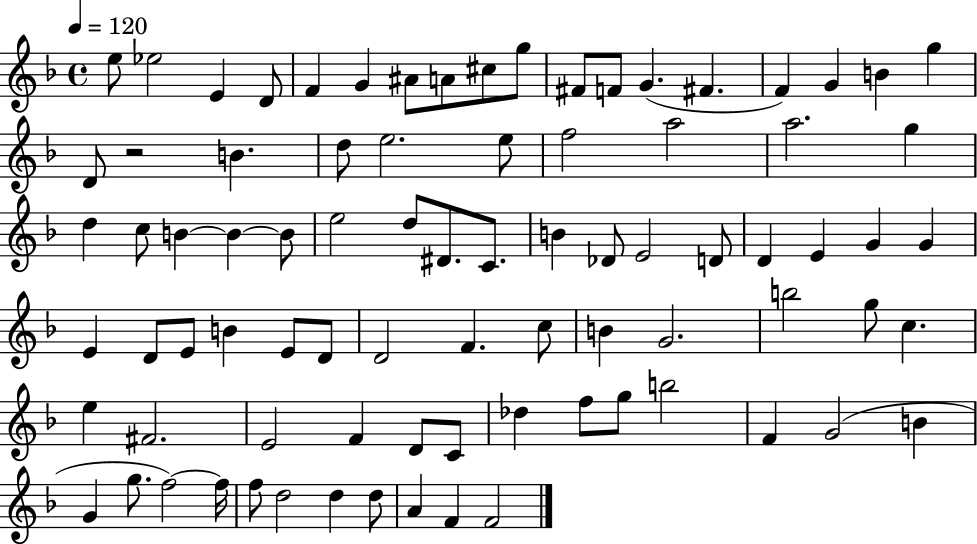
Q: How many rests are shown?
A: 1